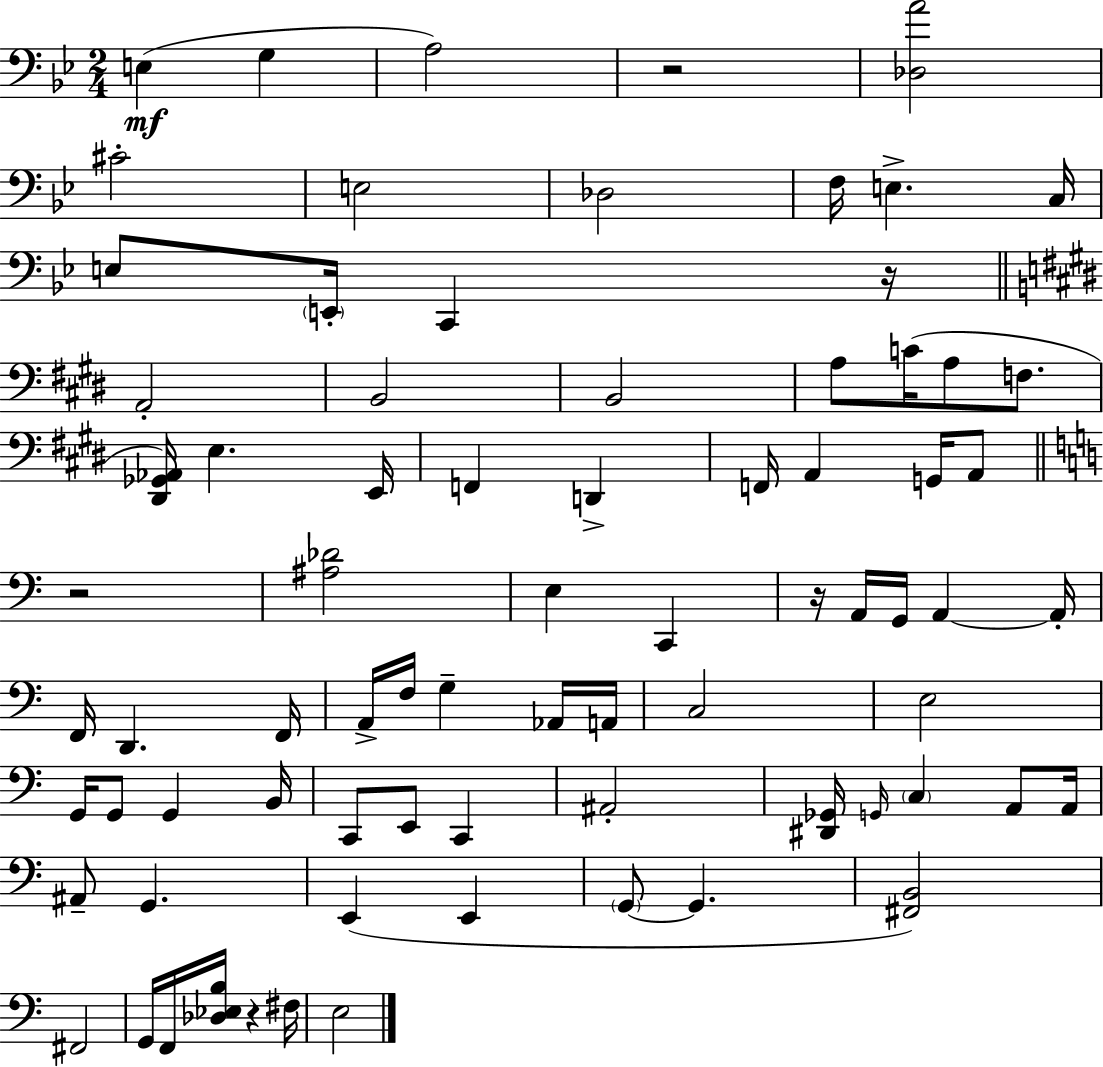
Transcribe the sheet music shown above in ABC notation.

X:1
T:
M:2/4
L:1/8
K:Gm clef=bass
(!mf!=E,2 G,2 | A,4) | z4 | [_D,A]4 |
.^C4 | =E,4 | _D,4 | F,/2 !accent!=E,3 C,/2 |
=E, .=E,,/2 C,,2 z/2 ||
K:E clef=bass
.A,,4 | B,,4 | B,,4 | A, (=C/2 A, =F,3/2 |
[D,,_G,,_A,,]/2) E,3 E,,/2 | =F,,2 !accent!=D,,2 | =F,,/2 A,,2 =G,,/2 A,, ||
K:Am clef=bass
z4 | [^A,_D]4 | E,2 C,,2 | z/2 A,,/2 G,,/2 A,,2- .A,,/2 |
F,,/2 D,,3 F,,/2 | !accent!A,,/2 F,/2 !tenuto!G,2 _A,,/2 =A,,/2 | C,4 | E,4 |
G,,/2 G,, G,,2 B,,/2 | C,, E,, C,,2 | .^A,,4 | [^D,,_G,,]/2 {=G,,/2} C,2 A,, A,,/2 |
!tenuto!^A,, G,,3 | (E,,2 E,,2 | G,,- G,,3 | [^F,,B,,]4) |
^F,,4 | G,,/2 F,,/2 [_D,_E,B,]/2 z2 ^F,/2 | E,4 |]